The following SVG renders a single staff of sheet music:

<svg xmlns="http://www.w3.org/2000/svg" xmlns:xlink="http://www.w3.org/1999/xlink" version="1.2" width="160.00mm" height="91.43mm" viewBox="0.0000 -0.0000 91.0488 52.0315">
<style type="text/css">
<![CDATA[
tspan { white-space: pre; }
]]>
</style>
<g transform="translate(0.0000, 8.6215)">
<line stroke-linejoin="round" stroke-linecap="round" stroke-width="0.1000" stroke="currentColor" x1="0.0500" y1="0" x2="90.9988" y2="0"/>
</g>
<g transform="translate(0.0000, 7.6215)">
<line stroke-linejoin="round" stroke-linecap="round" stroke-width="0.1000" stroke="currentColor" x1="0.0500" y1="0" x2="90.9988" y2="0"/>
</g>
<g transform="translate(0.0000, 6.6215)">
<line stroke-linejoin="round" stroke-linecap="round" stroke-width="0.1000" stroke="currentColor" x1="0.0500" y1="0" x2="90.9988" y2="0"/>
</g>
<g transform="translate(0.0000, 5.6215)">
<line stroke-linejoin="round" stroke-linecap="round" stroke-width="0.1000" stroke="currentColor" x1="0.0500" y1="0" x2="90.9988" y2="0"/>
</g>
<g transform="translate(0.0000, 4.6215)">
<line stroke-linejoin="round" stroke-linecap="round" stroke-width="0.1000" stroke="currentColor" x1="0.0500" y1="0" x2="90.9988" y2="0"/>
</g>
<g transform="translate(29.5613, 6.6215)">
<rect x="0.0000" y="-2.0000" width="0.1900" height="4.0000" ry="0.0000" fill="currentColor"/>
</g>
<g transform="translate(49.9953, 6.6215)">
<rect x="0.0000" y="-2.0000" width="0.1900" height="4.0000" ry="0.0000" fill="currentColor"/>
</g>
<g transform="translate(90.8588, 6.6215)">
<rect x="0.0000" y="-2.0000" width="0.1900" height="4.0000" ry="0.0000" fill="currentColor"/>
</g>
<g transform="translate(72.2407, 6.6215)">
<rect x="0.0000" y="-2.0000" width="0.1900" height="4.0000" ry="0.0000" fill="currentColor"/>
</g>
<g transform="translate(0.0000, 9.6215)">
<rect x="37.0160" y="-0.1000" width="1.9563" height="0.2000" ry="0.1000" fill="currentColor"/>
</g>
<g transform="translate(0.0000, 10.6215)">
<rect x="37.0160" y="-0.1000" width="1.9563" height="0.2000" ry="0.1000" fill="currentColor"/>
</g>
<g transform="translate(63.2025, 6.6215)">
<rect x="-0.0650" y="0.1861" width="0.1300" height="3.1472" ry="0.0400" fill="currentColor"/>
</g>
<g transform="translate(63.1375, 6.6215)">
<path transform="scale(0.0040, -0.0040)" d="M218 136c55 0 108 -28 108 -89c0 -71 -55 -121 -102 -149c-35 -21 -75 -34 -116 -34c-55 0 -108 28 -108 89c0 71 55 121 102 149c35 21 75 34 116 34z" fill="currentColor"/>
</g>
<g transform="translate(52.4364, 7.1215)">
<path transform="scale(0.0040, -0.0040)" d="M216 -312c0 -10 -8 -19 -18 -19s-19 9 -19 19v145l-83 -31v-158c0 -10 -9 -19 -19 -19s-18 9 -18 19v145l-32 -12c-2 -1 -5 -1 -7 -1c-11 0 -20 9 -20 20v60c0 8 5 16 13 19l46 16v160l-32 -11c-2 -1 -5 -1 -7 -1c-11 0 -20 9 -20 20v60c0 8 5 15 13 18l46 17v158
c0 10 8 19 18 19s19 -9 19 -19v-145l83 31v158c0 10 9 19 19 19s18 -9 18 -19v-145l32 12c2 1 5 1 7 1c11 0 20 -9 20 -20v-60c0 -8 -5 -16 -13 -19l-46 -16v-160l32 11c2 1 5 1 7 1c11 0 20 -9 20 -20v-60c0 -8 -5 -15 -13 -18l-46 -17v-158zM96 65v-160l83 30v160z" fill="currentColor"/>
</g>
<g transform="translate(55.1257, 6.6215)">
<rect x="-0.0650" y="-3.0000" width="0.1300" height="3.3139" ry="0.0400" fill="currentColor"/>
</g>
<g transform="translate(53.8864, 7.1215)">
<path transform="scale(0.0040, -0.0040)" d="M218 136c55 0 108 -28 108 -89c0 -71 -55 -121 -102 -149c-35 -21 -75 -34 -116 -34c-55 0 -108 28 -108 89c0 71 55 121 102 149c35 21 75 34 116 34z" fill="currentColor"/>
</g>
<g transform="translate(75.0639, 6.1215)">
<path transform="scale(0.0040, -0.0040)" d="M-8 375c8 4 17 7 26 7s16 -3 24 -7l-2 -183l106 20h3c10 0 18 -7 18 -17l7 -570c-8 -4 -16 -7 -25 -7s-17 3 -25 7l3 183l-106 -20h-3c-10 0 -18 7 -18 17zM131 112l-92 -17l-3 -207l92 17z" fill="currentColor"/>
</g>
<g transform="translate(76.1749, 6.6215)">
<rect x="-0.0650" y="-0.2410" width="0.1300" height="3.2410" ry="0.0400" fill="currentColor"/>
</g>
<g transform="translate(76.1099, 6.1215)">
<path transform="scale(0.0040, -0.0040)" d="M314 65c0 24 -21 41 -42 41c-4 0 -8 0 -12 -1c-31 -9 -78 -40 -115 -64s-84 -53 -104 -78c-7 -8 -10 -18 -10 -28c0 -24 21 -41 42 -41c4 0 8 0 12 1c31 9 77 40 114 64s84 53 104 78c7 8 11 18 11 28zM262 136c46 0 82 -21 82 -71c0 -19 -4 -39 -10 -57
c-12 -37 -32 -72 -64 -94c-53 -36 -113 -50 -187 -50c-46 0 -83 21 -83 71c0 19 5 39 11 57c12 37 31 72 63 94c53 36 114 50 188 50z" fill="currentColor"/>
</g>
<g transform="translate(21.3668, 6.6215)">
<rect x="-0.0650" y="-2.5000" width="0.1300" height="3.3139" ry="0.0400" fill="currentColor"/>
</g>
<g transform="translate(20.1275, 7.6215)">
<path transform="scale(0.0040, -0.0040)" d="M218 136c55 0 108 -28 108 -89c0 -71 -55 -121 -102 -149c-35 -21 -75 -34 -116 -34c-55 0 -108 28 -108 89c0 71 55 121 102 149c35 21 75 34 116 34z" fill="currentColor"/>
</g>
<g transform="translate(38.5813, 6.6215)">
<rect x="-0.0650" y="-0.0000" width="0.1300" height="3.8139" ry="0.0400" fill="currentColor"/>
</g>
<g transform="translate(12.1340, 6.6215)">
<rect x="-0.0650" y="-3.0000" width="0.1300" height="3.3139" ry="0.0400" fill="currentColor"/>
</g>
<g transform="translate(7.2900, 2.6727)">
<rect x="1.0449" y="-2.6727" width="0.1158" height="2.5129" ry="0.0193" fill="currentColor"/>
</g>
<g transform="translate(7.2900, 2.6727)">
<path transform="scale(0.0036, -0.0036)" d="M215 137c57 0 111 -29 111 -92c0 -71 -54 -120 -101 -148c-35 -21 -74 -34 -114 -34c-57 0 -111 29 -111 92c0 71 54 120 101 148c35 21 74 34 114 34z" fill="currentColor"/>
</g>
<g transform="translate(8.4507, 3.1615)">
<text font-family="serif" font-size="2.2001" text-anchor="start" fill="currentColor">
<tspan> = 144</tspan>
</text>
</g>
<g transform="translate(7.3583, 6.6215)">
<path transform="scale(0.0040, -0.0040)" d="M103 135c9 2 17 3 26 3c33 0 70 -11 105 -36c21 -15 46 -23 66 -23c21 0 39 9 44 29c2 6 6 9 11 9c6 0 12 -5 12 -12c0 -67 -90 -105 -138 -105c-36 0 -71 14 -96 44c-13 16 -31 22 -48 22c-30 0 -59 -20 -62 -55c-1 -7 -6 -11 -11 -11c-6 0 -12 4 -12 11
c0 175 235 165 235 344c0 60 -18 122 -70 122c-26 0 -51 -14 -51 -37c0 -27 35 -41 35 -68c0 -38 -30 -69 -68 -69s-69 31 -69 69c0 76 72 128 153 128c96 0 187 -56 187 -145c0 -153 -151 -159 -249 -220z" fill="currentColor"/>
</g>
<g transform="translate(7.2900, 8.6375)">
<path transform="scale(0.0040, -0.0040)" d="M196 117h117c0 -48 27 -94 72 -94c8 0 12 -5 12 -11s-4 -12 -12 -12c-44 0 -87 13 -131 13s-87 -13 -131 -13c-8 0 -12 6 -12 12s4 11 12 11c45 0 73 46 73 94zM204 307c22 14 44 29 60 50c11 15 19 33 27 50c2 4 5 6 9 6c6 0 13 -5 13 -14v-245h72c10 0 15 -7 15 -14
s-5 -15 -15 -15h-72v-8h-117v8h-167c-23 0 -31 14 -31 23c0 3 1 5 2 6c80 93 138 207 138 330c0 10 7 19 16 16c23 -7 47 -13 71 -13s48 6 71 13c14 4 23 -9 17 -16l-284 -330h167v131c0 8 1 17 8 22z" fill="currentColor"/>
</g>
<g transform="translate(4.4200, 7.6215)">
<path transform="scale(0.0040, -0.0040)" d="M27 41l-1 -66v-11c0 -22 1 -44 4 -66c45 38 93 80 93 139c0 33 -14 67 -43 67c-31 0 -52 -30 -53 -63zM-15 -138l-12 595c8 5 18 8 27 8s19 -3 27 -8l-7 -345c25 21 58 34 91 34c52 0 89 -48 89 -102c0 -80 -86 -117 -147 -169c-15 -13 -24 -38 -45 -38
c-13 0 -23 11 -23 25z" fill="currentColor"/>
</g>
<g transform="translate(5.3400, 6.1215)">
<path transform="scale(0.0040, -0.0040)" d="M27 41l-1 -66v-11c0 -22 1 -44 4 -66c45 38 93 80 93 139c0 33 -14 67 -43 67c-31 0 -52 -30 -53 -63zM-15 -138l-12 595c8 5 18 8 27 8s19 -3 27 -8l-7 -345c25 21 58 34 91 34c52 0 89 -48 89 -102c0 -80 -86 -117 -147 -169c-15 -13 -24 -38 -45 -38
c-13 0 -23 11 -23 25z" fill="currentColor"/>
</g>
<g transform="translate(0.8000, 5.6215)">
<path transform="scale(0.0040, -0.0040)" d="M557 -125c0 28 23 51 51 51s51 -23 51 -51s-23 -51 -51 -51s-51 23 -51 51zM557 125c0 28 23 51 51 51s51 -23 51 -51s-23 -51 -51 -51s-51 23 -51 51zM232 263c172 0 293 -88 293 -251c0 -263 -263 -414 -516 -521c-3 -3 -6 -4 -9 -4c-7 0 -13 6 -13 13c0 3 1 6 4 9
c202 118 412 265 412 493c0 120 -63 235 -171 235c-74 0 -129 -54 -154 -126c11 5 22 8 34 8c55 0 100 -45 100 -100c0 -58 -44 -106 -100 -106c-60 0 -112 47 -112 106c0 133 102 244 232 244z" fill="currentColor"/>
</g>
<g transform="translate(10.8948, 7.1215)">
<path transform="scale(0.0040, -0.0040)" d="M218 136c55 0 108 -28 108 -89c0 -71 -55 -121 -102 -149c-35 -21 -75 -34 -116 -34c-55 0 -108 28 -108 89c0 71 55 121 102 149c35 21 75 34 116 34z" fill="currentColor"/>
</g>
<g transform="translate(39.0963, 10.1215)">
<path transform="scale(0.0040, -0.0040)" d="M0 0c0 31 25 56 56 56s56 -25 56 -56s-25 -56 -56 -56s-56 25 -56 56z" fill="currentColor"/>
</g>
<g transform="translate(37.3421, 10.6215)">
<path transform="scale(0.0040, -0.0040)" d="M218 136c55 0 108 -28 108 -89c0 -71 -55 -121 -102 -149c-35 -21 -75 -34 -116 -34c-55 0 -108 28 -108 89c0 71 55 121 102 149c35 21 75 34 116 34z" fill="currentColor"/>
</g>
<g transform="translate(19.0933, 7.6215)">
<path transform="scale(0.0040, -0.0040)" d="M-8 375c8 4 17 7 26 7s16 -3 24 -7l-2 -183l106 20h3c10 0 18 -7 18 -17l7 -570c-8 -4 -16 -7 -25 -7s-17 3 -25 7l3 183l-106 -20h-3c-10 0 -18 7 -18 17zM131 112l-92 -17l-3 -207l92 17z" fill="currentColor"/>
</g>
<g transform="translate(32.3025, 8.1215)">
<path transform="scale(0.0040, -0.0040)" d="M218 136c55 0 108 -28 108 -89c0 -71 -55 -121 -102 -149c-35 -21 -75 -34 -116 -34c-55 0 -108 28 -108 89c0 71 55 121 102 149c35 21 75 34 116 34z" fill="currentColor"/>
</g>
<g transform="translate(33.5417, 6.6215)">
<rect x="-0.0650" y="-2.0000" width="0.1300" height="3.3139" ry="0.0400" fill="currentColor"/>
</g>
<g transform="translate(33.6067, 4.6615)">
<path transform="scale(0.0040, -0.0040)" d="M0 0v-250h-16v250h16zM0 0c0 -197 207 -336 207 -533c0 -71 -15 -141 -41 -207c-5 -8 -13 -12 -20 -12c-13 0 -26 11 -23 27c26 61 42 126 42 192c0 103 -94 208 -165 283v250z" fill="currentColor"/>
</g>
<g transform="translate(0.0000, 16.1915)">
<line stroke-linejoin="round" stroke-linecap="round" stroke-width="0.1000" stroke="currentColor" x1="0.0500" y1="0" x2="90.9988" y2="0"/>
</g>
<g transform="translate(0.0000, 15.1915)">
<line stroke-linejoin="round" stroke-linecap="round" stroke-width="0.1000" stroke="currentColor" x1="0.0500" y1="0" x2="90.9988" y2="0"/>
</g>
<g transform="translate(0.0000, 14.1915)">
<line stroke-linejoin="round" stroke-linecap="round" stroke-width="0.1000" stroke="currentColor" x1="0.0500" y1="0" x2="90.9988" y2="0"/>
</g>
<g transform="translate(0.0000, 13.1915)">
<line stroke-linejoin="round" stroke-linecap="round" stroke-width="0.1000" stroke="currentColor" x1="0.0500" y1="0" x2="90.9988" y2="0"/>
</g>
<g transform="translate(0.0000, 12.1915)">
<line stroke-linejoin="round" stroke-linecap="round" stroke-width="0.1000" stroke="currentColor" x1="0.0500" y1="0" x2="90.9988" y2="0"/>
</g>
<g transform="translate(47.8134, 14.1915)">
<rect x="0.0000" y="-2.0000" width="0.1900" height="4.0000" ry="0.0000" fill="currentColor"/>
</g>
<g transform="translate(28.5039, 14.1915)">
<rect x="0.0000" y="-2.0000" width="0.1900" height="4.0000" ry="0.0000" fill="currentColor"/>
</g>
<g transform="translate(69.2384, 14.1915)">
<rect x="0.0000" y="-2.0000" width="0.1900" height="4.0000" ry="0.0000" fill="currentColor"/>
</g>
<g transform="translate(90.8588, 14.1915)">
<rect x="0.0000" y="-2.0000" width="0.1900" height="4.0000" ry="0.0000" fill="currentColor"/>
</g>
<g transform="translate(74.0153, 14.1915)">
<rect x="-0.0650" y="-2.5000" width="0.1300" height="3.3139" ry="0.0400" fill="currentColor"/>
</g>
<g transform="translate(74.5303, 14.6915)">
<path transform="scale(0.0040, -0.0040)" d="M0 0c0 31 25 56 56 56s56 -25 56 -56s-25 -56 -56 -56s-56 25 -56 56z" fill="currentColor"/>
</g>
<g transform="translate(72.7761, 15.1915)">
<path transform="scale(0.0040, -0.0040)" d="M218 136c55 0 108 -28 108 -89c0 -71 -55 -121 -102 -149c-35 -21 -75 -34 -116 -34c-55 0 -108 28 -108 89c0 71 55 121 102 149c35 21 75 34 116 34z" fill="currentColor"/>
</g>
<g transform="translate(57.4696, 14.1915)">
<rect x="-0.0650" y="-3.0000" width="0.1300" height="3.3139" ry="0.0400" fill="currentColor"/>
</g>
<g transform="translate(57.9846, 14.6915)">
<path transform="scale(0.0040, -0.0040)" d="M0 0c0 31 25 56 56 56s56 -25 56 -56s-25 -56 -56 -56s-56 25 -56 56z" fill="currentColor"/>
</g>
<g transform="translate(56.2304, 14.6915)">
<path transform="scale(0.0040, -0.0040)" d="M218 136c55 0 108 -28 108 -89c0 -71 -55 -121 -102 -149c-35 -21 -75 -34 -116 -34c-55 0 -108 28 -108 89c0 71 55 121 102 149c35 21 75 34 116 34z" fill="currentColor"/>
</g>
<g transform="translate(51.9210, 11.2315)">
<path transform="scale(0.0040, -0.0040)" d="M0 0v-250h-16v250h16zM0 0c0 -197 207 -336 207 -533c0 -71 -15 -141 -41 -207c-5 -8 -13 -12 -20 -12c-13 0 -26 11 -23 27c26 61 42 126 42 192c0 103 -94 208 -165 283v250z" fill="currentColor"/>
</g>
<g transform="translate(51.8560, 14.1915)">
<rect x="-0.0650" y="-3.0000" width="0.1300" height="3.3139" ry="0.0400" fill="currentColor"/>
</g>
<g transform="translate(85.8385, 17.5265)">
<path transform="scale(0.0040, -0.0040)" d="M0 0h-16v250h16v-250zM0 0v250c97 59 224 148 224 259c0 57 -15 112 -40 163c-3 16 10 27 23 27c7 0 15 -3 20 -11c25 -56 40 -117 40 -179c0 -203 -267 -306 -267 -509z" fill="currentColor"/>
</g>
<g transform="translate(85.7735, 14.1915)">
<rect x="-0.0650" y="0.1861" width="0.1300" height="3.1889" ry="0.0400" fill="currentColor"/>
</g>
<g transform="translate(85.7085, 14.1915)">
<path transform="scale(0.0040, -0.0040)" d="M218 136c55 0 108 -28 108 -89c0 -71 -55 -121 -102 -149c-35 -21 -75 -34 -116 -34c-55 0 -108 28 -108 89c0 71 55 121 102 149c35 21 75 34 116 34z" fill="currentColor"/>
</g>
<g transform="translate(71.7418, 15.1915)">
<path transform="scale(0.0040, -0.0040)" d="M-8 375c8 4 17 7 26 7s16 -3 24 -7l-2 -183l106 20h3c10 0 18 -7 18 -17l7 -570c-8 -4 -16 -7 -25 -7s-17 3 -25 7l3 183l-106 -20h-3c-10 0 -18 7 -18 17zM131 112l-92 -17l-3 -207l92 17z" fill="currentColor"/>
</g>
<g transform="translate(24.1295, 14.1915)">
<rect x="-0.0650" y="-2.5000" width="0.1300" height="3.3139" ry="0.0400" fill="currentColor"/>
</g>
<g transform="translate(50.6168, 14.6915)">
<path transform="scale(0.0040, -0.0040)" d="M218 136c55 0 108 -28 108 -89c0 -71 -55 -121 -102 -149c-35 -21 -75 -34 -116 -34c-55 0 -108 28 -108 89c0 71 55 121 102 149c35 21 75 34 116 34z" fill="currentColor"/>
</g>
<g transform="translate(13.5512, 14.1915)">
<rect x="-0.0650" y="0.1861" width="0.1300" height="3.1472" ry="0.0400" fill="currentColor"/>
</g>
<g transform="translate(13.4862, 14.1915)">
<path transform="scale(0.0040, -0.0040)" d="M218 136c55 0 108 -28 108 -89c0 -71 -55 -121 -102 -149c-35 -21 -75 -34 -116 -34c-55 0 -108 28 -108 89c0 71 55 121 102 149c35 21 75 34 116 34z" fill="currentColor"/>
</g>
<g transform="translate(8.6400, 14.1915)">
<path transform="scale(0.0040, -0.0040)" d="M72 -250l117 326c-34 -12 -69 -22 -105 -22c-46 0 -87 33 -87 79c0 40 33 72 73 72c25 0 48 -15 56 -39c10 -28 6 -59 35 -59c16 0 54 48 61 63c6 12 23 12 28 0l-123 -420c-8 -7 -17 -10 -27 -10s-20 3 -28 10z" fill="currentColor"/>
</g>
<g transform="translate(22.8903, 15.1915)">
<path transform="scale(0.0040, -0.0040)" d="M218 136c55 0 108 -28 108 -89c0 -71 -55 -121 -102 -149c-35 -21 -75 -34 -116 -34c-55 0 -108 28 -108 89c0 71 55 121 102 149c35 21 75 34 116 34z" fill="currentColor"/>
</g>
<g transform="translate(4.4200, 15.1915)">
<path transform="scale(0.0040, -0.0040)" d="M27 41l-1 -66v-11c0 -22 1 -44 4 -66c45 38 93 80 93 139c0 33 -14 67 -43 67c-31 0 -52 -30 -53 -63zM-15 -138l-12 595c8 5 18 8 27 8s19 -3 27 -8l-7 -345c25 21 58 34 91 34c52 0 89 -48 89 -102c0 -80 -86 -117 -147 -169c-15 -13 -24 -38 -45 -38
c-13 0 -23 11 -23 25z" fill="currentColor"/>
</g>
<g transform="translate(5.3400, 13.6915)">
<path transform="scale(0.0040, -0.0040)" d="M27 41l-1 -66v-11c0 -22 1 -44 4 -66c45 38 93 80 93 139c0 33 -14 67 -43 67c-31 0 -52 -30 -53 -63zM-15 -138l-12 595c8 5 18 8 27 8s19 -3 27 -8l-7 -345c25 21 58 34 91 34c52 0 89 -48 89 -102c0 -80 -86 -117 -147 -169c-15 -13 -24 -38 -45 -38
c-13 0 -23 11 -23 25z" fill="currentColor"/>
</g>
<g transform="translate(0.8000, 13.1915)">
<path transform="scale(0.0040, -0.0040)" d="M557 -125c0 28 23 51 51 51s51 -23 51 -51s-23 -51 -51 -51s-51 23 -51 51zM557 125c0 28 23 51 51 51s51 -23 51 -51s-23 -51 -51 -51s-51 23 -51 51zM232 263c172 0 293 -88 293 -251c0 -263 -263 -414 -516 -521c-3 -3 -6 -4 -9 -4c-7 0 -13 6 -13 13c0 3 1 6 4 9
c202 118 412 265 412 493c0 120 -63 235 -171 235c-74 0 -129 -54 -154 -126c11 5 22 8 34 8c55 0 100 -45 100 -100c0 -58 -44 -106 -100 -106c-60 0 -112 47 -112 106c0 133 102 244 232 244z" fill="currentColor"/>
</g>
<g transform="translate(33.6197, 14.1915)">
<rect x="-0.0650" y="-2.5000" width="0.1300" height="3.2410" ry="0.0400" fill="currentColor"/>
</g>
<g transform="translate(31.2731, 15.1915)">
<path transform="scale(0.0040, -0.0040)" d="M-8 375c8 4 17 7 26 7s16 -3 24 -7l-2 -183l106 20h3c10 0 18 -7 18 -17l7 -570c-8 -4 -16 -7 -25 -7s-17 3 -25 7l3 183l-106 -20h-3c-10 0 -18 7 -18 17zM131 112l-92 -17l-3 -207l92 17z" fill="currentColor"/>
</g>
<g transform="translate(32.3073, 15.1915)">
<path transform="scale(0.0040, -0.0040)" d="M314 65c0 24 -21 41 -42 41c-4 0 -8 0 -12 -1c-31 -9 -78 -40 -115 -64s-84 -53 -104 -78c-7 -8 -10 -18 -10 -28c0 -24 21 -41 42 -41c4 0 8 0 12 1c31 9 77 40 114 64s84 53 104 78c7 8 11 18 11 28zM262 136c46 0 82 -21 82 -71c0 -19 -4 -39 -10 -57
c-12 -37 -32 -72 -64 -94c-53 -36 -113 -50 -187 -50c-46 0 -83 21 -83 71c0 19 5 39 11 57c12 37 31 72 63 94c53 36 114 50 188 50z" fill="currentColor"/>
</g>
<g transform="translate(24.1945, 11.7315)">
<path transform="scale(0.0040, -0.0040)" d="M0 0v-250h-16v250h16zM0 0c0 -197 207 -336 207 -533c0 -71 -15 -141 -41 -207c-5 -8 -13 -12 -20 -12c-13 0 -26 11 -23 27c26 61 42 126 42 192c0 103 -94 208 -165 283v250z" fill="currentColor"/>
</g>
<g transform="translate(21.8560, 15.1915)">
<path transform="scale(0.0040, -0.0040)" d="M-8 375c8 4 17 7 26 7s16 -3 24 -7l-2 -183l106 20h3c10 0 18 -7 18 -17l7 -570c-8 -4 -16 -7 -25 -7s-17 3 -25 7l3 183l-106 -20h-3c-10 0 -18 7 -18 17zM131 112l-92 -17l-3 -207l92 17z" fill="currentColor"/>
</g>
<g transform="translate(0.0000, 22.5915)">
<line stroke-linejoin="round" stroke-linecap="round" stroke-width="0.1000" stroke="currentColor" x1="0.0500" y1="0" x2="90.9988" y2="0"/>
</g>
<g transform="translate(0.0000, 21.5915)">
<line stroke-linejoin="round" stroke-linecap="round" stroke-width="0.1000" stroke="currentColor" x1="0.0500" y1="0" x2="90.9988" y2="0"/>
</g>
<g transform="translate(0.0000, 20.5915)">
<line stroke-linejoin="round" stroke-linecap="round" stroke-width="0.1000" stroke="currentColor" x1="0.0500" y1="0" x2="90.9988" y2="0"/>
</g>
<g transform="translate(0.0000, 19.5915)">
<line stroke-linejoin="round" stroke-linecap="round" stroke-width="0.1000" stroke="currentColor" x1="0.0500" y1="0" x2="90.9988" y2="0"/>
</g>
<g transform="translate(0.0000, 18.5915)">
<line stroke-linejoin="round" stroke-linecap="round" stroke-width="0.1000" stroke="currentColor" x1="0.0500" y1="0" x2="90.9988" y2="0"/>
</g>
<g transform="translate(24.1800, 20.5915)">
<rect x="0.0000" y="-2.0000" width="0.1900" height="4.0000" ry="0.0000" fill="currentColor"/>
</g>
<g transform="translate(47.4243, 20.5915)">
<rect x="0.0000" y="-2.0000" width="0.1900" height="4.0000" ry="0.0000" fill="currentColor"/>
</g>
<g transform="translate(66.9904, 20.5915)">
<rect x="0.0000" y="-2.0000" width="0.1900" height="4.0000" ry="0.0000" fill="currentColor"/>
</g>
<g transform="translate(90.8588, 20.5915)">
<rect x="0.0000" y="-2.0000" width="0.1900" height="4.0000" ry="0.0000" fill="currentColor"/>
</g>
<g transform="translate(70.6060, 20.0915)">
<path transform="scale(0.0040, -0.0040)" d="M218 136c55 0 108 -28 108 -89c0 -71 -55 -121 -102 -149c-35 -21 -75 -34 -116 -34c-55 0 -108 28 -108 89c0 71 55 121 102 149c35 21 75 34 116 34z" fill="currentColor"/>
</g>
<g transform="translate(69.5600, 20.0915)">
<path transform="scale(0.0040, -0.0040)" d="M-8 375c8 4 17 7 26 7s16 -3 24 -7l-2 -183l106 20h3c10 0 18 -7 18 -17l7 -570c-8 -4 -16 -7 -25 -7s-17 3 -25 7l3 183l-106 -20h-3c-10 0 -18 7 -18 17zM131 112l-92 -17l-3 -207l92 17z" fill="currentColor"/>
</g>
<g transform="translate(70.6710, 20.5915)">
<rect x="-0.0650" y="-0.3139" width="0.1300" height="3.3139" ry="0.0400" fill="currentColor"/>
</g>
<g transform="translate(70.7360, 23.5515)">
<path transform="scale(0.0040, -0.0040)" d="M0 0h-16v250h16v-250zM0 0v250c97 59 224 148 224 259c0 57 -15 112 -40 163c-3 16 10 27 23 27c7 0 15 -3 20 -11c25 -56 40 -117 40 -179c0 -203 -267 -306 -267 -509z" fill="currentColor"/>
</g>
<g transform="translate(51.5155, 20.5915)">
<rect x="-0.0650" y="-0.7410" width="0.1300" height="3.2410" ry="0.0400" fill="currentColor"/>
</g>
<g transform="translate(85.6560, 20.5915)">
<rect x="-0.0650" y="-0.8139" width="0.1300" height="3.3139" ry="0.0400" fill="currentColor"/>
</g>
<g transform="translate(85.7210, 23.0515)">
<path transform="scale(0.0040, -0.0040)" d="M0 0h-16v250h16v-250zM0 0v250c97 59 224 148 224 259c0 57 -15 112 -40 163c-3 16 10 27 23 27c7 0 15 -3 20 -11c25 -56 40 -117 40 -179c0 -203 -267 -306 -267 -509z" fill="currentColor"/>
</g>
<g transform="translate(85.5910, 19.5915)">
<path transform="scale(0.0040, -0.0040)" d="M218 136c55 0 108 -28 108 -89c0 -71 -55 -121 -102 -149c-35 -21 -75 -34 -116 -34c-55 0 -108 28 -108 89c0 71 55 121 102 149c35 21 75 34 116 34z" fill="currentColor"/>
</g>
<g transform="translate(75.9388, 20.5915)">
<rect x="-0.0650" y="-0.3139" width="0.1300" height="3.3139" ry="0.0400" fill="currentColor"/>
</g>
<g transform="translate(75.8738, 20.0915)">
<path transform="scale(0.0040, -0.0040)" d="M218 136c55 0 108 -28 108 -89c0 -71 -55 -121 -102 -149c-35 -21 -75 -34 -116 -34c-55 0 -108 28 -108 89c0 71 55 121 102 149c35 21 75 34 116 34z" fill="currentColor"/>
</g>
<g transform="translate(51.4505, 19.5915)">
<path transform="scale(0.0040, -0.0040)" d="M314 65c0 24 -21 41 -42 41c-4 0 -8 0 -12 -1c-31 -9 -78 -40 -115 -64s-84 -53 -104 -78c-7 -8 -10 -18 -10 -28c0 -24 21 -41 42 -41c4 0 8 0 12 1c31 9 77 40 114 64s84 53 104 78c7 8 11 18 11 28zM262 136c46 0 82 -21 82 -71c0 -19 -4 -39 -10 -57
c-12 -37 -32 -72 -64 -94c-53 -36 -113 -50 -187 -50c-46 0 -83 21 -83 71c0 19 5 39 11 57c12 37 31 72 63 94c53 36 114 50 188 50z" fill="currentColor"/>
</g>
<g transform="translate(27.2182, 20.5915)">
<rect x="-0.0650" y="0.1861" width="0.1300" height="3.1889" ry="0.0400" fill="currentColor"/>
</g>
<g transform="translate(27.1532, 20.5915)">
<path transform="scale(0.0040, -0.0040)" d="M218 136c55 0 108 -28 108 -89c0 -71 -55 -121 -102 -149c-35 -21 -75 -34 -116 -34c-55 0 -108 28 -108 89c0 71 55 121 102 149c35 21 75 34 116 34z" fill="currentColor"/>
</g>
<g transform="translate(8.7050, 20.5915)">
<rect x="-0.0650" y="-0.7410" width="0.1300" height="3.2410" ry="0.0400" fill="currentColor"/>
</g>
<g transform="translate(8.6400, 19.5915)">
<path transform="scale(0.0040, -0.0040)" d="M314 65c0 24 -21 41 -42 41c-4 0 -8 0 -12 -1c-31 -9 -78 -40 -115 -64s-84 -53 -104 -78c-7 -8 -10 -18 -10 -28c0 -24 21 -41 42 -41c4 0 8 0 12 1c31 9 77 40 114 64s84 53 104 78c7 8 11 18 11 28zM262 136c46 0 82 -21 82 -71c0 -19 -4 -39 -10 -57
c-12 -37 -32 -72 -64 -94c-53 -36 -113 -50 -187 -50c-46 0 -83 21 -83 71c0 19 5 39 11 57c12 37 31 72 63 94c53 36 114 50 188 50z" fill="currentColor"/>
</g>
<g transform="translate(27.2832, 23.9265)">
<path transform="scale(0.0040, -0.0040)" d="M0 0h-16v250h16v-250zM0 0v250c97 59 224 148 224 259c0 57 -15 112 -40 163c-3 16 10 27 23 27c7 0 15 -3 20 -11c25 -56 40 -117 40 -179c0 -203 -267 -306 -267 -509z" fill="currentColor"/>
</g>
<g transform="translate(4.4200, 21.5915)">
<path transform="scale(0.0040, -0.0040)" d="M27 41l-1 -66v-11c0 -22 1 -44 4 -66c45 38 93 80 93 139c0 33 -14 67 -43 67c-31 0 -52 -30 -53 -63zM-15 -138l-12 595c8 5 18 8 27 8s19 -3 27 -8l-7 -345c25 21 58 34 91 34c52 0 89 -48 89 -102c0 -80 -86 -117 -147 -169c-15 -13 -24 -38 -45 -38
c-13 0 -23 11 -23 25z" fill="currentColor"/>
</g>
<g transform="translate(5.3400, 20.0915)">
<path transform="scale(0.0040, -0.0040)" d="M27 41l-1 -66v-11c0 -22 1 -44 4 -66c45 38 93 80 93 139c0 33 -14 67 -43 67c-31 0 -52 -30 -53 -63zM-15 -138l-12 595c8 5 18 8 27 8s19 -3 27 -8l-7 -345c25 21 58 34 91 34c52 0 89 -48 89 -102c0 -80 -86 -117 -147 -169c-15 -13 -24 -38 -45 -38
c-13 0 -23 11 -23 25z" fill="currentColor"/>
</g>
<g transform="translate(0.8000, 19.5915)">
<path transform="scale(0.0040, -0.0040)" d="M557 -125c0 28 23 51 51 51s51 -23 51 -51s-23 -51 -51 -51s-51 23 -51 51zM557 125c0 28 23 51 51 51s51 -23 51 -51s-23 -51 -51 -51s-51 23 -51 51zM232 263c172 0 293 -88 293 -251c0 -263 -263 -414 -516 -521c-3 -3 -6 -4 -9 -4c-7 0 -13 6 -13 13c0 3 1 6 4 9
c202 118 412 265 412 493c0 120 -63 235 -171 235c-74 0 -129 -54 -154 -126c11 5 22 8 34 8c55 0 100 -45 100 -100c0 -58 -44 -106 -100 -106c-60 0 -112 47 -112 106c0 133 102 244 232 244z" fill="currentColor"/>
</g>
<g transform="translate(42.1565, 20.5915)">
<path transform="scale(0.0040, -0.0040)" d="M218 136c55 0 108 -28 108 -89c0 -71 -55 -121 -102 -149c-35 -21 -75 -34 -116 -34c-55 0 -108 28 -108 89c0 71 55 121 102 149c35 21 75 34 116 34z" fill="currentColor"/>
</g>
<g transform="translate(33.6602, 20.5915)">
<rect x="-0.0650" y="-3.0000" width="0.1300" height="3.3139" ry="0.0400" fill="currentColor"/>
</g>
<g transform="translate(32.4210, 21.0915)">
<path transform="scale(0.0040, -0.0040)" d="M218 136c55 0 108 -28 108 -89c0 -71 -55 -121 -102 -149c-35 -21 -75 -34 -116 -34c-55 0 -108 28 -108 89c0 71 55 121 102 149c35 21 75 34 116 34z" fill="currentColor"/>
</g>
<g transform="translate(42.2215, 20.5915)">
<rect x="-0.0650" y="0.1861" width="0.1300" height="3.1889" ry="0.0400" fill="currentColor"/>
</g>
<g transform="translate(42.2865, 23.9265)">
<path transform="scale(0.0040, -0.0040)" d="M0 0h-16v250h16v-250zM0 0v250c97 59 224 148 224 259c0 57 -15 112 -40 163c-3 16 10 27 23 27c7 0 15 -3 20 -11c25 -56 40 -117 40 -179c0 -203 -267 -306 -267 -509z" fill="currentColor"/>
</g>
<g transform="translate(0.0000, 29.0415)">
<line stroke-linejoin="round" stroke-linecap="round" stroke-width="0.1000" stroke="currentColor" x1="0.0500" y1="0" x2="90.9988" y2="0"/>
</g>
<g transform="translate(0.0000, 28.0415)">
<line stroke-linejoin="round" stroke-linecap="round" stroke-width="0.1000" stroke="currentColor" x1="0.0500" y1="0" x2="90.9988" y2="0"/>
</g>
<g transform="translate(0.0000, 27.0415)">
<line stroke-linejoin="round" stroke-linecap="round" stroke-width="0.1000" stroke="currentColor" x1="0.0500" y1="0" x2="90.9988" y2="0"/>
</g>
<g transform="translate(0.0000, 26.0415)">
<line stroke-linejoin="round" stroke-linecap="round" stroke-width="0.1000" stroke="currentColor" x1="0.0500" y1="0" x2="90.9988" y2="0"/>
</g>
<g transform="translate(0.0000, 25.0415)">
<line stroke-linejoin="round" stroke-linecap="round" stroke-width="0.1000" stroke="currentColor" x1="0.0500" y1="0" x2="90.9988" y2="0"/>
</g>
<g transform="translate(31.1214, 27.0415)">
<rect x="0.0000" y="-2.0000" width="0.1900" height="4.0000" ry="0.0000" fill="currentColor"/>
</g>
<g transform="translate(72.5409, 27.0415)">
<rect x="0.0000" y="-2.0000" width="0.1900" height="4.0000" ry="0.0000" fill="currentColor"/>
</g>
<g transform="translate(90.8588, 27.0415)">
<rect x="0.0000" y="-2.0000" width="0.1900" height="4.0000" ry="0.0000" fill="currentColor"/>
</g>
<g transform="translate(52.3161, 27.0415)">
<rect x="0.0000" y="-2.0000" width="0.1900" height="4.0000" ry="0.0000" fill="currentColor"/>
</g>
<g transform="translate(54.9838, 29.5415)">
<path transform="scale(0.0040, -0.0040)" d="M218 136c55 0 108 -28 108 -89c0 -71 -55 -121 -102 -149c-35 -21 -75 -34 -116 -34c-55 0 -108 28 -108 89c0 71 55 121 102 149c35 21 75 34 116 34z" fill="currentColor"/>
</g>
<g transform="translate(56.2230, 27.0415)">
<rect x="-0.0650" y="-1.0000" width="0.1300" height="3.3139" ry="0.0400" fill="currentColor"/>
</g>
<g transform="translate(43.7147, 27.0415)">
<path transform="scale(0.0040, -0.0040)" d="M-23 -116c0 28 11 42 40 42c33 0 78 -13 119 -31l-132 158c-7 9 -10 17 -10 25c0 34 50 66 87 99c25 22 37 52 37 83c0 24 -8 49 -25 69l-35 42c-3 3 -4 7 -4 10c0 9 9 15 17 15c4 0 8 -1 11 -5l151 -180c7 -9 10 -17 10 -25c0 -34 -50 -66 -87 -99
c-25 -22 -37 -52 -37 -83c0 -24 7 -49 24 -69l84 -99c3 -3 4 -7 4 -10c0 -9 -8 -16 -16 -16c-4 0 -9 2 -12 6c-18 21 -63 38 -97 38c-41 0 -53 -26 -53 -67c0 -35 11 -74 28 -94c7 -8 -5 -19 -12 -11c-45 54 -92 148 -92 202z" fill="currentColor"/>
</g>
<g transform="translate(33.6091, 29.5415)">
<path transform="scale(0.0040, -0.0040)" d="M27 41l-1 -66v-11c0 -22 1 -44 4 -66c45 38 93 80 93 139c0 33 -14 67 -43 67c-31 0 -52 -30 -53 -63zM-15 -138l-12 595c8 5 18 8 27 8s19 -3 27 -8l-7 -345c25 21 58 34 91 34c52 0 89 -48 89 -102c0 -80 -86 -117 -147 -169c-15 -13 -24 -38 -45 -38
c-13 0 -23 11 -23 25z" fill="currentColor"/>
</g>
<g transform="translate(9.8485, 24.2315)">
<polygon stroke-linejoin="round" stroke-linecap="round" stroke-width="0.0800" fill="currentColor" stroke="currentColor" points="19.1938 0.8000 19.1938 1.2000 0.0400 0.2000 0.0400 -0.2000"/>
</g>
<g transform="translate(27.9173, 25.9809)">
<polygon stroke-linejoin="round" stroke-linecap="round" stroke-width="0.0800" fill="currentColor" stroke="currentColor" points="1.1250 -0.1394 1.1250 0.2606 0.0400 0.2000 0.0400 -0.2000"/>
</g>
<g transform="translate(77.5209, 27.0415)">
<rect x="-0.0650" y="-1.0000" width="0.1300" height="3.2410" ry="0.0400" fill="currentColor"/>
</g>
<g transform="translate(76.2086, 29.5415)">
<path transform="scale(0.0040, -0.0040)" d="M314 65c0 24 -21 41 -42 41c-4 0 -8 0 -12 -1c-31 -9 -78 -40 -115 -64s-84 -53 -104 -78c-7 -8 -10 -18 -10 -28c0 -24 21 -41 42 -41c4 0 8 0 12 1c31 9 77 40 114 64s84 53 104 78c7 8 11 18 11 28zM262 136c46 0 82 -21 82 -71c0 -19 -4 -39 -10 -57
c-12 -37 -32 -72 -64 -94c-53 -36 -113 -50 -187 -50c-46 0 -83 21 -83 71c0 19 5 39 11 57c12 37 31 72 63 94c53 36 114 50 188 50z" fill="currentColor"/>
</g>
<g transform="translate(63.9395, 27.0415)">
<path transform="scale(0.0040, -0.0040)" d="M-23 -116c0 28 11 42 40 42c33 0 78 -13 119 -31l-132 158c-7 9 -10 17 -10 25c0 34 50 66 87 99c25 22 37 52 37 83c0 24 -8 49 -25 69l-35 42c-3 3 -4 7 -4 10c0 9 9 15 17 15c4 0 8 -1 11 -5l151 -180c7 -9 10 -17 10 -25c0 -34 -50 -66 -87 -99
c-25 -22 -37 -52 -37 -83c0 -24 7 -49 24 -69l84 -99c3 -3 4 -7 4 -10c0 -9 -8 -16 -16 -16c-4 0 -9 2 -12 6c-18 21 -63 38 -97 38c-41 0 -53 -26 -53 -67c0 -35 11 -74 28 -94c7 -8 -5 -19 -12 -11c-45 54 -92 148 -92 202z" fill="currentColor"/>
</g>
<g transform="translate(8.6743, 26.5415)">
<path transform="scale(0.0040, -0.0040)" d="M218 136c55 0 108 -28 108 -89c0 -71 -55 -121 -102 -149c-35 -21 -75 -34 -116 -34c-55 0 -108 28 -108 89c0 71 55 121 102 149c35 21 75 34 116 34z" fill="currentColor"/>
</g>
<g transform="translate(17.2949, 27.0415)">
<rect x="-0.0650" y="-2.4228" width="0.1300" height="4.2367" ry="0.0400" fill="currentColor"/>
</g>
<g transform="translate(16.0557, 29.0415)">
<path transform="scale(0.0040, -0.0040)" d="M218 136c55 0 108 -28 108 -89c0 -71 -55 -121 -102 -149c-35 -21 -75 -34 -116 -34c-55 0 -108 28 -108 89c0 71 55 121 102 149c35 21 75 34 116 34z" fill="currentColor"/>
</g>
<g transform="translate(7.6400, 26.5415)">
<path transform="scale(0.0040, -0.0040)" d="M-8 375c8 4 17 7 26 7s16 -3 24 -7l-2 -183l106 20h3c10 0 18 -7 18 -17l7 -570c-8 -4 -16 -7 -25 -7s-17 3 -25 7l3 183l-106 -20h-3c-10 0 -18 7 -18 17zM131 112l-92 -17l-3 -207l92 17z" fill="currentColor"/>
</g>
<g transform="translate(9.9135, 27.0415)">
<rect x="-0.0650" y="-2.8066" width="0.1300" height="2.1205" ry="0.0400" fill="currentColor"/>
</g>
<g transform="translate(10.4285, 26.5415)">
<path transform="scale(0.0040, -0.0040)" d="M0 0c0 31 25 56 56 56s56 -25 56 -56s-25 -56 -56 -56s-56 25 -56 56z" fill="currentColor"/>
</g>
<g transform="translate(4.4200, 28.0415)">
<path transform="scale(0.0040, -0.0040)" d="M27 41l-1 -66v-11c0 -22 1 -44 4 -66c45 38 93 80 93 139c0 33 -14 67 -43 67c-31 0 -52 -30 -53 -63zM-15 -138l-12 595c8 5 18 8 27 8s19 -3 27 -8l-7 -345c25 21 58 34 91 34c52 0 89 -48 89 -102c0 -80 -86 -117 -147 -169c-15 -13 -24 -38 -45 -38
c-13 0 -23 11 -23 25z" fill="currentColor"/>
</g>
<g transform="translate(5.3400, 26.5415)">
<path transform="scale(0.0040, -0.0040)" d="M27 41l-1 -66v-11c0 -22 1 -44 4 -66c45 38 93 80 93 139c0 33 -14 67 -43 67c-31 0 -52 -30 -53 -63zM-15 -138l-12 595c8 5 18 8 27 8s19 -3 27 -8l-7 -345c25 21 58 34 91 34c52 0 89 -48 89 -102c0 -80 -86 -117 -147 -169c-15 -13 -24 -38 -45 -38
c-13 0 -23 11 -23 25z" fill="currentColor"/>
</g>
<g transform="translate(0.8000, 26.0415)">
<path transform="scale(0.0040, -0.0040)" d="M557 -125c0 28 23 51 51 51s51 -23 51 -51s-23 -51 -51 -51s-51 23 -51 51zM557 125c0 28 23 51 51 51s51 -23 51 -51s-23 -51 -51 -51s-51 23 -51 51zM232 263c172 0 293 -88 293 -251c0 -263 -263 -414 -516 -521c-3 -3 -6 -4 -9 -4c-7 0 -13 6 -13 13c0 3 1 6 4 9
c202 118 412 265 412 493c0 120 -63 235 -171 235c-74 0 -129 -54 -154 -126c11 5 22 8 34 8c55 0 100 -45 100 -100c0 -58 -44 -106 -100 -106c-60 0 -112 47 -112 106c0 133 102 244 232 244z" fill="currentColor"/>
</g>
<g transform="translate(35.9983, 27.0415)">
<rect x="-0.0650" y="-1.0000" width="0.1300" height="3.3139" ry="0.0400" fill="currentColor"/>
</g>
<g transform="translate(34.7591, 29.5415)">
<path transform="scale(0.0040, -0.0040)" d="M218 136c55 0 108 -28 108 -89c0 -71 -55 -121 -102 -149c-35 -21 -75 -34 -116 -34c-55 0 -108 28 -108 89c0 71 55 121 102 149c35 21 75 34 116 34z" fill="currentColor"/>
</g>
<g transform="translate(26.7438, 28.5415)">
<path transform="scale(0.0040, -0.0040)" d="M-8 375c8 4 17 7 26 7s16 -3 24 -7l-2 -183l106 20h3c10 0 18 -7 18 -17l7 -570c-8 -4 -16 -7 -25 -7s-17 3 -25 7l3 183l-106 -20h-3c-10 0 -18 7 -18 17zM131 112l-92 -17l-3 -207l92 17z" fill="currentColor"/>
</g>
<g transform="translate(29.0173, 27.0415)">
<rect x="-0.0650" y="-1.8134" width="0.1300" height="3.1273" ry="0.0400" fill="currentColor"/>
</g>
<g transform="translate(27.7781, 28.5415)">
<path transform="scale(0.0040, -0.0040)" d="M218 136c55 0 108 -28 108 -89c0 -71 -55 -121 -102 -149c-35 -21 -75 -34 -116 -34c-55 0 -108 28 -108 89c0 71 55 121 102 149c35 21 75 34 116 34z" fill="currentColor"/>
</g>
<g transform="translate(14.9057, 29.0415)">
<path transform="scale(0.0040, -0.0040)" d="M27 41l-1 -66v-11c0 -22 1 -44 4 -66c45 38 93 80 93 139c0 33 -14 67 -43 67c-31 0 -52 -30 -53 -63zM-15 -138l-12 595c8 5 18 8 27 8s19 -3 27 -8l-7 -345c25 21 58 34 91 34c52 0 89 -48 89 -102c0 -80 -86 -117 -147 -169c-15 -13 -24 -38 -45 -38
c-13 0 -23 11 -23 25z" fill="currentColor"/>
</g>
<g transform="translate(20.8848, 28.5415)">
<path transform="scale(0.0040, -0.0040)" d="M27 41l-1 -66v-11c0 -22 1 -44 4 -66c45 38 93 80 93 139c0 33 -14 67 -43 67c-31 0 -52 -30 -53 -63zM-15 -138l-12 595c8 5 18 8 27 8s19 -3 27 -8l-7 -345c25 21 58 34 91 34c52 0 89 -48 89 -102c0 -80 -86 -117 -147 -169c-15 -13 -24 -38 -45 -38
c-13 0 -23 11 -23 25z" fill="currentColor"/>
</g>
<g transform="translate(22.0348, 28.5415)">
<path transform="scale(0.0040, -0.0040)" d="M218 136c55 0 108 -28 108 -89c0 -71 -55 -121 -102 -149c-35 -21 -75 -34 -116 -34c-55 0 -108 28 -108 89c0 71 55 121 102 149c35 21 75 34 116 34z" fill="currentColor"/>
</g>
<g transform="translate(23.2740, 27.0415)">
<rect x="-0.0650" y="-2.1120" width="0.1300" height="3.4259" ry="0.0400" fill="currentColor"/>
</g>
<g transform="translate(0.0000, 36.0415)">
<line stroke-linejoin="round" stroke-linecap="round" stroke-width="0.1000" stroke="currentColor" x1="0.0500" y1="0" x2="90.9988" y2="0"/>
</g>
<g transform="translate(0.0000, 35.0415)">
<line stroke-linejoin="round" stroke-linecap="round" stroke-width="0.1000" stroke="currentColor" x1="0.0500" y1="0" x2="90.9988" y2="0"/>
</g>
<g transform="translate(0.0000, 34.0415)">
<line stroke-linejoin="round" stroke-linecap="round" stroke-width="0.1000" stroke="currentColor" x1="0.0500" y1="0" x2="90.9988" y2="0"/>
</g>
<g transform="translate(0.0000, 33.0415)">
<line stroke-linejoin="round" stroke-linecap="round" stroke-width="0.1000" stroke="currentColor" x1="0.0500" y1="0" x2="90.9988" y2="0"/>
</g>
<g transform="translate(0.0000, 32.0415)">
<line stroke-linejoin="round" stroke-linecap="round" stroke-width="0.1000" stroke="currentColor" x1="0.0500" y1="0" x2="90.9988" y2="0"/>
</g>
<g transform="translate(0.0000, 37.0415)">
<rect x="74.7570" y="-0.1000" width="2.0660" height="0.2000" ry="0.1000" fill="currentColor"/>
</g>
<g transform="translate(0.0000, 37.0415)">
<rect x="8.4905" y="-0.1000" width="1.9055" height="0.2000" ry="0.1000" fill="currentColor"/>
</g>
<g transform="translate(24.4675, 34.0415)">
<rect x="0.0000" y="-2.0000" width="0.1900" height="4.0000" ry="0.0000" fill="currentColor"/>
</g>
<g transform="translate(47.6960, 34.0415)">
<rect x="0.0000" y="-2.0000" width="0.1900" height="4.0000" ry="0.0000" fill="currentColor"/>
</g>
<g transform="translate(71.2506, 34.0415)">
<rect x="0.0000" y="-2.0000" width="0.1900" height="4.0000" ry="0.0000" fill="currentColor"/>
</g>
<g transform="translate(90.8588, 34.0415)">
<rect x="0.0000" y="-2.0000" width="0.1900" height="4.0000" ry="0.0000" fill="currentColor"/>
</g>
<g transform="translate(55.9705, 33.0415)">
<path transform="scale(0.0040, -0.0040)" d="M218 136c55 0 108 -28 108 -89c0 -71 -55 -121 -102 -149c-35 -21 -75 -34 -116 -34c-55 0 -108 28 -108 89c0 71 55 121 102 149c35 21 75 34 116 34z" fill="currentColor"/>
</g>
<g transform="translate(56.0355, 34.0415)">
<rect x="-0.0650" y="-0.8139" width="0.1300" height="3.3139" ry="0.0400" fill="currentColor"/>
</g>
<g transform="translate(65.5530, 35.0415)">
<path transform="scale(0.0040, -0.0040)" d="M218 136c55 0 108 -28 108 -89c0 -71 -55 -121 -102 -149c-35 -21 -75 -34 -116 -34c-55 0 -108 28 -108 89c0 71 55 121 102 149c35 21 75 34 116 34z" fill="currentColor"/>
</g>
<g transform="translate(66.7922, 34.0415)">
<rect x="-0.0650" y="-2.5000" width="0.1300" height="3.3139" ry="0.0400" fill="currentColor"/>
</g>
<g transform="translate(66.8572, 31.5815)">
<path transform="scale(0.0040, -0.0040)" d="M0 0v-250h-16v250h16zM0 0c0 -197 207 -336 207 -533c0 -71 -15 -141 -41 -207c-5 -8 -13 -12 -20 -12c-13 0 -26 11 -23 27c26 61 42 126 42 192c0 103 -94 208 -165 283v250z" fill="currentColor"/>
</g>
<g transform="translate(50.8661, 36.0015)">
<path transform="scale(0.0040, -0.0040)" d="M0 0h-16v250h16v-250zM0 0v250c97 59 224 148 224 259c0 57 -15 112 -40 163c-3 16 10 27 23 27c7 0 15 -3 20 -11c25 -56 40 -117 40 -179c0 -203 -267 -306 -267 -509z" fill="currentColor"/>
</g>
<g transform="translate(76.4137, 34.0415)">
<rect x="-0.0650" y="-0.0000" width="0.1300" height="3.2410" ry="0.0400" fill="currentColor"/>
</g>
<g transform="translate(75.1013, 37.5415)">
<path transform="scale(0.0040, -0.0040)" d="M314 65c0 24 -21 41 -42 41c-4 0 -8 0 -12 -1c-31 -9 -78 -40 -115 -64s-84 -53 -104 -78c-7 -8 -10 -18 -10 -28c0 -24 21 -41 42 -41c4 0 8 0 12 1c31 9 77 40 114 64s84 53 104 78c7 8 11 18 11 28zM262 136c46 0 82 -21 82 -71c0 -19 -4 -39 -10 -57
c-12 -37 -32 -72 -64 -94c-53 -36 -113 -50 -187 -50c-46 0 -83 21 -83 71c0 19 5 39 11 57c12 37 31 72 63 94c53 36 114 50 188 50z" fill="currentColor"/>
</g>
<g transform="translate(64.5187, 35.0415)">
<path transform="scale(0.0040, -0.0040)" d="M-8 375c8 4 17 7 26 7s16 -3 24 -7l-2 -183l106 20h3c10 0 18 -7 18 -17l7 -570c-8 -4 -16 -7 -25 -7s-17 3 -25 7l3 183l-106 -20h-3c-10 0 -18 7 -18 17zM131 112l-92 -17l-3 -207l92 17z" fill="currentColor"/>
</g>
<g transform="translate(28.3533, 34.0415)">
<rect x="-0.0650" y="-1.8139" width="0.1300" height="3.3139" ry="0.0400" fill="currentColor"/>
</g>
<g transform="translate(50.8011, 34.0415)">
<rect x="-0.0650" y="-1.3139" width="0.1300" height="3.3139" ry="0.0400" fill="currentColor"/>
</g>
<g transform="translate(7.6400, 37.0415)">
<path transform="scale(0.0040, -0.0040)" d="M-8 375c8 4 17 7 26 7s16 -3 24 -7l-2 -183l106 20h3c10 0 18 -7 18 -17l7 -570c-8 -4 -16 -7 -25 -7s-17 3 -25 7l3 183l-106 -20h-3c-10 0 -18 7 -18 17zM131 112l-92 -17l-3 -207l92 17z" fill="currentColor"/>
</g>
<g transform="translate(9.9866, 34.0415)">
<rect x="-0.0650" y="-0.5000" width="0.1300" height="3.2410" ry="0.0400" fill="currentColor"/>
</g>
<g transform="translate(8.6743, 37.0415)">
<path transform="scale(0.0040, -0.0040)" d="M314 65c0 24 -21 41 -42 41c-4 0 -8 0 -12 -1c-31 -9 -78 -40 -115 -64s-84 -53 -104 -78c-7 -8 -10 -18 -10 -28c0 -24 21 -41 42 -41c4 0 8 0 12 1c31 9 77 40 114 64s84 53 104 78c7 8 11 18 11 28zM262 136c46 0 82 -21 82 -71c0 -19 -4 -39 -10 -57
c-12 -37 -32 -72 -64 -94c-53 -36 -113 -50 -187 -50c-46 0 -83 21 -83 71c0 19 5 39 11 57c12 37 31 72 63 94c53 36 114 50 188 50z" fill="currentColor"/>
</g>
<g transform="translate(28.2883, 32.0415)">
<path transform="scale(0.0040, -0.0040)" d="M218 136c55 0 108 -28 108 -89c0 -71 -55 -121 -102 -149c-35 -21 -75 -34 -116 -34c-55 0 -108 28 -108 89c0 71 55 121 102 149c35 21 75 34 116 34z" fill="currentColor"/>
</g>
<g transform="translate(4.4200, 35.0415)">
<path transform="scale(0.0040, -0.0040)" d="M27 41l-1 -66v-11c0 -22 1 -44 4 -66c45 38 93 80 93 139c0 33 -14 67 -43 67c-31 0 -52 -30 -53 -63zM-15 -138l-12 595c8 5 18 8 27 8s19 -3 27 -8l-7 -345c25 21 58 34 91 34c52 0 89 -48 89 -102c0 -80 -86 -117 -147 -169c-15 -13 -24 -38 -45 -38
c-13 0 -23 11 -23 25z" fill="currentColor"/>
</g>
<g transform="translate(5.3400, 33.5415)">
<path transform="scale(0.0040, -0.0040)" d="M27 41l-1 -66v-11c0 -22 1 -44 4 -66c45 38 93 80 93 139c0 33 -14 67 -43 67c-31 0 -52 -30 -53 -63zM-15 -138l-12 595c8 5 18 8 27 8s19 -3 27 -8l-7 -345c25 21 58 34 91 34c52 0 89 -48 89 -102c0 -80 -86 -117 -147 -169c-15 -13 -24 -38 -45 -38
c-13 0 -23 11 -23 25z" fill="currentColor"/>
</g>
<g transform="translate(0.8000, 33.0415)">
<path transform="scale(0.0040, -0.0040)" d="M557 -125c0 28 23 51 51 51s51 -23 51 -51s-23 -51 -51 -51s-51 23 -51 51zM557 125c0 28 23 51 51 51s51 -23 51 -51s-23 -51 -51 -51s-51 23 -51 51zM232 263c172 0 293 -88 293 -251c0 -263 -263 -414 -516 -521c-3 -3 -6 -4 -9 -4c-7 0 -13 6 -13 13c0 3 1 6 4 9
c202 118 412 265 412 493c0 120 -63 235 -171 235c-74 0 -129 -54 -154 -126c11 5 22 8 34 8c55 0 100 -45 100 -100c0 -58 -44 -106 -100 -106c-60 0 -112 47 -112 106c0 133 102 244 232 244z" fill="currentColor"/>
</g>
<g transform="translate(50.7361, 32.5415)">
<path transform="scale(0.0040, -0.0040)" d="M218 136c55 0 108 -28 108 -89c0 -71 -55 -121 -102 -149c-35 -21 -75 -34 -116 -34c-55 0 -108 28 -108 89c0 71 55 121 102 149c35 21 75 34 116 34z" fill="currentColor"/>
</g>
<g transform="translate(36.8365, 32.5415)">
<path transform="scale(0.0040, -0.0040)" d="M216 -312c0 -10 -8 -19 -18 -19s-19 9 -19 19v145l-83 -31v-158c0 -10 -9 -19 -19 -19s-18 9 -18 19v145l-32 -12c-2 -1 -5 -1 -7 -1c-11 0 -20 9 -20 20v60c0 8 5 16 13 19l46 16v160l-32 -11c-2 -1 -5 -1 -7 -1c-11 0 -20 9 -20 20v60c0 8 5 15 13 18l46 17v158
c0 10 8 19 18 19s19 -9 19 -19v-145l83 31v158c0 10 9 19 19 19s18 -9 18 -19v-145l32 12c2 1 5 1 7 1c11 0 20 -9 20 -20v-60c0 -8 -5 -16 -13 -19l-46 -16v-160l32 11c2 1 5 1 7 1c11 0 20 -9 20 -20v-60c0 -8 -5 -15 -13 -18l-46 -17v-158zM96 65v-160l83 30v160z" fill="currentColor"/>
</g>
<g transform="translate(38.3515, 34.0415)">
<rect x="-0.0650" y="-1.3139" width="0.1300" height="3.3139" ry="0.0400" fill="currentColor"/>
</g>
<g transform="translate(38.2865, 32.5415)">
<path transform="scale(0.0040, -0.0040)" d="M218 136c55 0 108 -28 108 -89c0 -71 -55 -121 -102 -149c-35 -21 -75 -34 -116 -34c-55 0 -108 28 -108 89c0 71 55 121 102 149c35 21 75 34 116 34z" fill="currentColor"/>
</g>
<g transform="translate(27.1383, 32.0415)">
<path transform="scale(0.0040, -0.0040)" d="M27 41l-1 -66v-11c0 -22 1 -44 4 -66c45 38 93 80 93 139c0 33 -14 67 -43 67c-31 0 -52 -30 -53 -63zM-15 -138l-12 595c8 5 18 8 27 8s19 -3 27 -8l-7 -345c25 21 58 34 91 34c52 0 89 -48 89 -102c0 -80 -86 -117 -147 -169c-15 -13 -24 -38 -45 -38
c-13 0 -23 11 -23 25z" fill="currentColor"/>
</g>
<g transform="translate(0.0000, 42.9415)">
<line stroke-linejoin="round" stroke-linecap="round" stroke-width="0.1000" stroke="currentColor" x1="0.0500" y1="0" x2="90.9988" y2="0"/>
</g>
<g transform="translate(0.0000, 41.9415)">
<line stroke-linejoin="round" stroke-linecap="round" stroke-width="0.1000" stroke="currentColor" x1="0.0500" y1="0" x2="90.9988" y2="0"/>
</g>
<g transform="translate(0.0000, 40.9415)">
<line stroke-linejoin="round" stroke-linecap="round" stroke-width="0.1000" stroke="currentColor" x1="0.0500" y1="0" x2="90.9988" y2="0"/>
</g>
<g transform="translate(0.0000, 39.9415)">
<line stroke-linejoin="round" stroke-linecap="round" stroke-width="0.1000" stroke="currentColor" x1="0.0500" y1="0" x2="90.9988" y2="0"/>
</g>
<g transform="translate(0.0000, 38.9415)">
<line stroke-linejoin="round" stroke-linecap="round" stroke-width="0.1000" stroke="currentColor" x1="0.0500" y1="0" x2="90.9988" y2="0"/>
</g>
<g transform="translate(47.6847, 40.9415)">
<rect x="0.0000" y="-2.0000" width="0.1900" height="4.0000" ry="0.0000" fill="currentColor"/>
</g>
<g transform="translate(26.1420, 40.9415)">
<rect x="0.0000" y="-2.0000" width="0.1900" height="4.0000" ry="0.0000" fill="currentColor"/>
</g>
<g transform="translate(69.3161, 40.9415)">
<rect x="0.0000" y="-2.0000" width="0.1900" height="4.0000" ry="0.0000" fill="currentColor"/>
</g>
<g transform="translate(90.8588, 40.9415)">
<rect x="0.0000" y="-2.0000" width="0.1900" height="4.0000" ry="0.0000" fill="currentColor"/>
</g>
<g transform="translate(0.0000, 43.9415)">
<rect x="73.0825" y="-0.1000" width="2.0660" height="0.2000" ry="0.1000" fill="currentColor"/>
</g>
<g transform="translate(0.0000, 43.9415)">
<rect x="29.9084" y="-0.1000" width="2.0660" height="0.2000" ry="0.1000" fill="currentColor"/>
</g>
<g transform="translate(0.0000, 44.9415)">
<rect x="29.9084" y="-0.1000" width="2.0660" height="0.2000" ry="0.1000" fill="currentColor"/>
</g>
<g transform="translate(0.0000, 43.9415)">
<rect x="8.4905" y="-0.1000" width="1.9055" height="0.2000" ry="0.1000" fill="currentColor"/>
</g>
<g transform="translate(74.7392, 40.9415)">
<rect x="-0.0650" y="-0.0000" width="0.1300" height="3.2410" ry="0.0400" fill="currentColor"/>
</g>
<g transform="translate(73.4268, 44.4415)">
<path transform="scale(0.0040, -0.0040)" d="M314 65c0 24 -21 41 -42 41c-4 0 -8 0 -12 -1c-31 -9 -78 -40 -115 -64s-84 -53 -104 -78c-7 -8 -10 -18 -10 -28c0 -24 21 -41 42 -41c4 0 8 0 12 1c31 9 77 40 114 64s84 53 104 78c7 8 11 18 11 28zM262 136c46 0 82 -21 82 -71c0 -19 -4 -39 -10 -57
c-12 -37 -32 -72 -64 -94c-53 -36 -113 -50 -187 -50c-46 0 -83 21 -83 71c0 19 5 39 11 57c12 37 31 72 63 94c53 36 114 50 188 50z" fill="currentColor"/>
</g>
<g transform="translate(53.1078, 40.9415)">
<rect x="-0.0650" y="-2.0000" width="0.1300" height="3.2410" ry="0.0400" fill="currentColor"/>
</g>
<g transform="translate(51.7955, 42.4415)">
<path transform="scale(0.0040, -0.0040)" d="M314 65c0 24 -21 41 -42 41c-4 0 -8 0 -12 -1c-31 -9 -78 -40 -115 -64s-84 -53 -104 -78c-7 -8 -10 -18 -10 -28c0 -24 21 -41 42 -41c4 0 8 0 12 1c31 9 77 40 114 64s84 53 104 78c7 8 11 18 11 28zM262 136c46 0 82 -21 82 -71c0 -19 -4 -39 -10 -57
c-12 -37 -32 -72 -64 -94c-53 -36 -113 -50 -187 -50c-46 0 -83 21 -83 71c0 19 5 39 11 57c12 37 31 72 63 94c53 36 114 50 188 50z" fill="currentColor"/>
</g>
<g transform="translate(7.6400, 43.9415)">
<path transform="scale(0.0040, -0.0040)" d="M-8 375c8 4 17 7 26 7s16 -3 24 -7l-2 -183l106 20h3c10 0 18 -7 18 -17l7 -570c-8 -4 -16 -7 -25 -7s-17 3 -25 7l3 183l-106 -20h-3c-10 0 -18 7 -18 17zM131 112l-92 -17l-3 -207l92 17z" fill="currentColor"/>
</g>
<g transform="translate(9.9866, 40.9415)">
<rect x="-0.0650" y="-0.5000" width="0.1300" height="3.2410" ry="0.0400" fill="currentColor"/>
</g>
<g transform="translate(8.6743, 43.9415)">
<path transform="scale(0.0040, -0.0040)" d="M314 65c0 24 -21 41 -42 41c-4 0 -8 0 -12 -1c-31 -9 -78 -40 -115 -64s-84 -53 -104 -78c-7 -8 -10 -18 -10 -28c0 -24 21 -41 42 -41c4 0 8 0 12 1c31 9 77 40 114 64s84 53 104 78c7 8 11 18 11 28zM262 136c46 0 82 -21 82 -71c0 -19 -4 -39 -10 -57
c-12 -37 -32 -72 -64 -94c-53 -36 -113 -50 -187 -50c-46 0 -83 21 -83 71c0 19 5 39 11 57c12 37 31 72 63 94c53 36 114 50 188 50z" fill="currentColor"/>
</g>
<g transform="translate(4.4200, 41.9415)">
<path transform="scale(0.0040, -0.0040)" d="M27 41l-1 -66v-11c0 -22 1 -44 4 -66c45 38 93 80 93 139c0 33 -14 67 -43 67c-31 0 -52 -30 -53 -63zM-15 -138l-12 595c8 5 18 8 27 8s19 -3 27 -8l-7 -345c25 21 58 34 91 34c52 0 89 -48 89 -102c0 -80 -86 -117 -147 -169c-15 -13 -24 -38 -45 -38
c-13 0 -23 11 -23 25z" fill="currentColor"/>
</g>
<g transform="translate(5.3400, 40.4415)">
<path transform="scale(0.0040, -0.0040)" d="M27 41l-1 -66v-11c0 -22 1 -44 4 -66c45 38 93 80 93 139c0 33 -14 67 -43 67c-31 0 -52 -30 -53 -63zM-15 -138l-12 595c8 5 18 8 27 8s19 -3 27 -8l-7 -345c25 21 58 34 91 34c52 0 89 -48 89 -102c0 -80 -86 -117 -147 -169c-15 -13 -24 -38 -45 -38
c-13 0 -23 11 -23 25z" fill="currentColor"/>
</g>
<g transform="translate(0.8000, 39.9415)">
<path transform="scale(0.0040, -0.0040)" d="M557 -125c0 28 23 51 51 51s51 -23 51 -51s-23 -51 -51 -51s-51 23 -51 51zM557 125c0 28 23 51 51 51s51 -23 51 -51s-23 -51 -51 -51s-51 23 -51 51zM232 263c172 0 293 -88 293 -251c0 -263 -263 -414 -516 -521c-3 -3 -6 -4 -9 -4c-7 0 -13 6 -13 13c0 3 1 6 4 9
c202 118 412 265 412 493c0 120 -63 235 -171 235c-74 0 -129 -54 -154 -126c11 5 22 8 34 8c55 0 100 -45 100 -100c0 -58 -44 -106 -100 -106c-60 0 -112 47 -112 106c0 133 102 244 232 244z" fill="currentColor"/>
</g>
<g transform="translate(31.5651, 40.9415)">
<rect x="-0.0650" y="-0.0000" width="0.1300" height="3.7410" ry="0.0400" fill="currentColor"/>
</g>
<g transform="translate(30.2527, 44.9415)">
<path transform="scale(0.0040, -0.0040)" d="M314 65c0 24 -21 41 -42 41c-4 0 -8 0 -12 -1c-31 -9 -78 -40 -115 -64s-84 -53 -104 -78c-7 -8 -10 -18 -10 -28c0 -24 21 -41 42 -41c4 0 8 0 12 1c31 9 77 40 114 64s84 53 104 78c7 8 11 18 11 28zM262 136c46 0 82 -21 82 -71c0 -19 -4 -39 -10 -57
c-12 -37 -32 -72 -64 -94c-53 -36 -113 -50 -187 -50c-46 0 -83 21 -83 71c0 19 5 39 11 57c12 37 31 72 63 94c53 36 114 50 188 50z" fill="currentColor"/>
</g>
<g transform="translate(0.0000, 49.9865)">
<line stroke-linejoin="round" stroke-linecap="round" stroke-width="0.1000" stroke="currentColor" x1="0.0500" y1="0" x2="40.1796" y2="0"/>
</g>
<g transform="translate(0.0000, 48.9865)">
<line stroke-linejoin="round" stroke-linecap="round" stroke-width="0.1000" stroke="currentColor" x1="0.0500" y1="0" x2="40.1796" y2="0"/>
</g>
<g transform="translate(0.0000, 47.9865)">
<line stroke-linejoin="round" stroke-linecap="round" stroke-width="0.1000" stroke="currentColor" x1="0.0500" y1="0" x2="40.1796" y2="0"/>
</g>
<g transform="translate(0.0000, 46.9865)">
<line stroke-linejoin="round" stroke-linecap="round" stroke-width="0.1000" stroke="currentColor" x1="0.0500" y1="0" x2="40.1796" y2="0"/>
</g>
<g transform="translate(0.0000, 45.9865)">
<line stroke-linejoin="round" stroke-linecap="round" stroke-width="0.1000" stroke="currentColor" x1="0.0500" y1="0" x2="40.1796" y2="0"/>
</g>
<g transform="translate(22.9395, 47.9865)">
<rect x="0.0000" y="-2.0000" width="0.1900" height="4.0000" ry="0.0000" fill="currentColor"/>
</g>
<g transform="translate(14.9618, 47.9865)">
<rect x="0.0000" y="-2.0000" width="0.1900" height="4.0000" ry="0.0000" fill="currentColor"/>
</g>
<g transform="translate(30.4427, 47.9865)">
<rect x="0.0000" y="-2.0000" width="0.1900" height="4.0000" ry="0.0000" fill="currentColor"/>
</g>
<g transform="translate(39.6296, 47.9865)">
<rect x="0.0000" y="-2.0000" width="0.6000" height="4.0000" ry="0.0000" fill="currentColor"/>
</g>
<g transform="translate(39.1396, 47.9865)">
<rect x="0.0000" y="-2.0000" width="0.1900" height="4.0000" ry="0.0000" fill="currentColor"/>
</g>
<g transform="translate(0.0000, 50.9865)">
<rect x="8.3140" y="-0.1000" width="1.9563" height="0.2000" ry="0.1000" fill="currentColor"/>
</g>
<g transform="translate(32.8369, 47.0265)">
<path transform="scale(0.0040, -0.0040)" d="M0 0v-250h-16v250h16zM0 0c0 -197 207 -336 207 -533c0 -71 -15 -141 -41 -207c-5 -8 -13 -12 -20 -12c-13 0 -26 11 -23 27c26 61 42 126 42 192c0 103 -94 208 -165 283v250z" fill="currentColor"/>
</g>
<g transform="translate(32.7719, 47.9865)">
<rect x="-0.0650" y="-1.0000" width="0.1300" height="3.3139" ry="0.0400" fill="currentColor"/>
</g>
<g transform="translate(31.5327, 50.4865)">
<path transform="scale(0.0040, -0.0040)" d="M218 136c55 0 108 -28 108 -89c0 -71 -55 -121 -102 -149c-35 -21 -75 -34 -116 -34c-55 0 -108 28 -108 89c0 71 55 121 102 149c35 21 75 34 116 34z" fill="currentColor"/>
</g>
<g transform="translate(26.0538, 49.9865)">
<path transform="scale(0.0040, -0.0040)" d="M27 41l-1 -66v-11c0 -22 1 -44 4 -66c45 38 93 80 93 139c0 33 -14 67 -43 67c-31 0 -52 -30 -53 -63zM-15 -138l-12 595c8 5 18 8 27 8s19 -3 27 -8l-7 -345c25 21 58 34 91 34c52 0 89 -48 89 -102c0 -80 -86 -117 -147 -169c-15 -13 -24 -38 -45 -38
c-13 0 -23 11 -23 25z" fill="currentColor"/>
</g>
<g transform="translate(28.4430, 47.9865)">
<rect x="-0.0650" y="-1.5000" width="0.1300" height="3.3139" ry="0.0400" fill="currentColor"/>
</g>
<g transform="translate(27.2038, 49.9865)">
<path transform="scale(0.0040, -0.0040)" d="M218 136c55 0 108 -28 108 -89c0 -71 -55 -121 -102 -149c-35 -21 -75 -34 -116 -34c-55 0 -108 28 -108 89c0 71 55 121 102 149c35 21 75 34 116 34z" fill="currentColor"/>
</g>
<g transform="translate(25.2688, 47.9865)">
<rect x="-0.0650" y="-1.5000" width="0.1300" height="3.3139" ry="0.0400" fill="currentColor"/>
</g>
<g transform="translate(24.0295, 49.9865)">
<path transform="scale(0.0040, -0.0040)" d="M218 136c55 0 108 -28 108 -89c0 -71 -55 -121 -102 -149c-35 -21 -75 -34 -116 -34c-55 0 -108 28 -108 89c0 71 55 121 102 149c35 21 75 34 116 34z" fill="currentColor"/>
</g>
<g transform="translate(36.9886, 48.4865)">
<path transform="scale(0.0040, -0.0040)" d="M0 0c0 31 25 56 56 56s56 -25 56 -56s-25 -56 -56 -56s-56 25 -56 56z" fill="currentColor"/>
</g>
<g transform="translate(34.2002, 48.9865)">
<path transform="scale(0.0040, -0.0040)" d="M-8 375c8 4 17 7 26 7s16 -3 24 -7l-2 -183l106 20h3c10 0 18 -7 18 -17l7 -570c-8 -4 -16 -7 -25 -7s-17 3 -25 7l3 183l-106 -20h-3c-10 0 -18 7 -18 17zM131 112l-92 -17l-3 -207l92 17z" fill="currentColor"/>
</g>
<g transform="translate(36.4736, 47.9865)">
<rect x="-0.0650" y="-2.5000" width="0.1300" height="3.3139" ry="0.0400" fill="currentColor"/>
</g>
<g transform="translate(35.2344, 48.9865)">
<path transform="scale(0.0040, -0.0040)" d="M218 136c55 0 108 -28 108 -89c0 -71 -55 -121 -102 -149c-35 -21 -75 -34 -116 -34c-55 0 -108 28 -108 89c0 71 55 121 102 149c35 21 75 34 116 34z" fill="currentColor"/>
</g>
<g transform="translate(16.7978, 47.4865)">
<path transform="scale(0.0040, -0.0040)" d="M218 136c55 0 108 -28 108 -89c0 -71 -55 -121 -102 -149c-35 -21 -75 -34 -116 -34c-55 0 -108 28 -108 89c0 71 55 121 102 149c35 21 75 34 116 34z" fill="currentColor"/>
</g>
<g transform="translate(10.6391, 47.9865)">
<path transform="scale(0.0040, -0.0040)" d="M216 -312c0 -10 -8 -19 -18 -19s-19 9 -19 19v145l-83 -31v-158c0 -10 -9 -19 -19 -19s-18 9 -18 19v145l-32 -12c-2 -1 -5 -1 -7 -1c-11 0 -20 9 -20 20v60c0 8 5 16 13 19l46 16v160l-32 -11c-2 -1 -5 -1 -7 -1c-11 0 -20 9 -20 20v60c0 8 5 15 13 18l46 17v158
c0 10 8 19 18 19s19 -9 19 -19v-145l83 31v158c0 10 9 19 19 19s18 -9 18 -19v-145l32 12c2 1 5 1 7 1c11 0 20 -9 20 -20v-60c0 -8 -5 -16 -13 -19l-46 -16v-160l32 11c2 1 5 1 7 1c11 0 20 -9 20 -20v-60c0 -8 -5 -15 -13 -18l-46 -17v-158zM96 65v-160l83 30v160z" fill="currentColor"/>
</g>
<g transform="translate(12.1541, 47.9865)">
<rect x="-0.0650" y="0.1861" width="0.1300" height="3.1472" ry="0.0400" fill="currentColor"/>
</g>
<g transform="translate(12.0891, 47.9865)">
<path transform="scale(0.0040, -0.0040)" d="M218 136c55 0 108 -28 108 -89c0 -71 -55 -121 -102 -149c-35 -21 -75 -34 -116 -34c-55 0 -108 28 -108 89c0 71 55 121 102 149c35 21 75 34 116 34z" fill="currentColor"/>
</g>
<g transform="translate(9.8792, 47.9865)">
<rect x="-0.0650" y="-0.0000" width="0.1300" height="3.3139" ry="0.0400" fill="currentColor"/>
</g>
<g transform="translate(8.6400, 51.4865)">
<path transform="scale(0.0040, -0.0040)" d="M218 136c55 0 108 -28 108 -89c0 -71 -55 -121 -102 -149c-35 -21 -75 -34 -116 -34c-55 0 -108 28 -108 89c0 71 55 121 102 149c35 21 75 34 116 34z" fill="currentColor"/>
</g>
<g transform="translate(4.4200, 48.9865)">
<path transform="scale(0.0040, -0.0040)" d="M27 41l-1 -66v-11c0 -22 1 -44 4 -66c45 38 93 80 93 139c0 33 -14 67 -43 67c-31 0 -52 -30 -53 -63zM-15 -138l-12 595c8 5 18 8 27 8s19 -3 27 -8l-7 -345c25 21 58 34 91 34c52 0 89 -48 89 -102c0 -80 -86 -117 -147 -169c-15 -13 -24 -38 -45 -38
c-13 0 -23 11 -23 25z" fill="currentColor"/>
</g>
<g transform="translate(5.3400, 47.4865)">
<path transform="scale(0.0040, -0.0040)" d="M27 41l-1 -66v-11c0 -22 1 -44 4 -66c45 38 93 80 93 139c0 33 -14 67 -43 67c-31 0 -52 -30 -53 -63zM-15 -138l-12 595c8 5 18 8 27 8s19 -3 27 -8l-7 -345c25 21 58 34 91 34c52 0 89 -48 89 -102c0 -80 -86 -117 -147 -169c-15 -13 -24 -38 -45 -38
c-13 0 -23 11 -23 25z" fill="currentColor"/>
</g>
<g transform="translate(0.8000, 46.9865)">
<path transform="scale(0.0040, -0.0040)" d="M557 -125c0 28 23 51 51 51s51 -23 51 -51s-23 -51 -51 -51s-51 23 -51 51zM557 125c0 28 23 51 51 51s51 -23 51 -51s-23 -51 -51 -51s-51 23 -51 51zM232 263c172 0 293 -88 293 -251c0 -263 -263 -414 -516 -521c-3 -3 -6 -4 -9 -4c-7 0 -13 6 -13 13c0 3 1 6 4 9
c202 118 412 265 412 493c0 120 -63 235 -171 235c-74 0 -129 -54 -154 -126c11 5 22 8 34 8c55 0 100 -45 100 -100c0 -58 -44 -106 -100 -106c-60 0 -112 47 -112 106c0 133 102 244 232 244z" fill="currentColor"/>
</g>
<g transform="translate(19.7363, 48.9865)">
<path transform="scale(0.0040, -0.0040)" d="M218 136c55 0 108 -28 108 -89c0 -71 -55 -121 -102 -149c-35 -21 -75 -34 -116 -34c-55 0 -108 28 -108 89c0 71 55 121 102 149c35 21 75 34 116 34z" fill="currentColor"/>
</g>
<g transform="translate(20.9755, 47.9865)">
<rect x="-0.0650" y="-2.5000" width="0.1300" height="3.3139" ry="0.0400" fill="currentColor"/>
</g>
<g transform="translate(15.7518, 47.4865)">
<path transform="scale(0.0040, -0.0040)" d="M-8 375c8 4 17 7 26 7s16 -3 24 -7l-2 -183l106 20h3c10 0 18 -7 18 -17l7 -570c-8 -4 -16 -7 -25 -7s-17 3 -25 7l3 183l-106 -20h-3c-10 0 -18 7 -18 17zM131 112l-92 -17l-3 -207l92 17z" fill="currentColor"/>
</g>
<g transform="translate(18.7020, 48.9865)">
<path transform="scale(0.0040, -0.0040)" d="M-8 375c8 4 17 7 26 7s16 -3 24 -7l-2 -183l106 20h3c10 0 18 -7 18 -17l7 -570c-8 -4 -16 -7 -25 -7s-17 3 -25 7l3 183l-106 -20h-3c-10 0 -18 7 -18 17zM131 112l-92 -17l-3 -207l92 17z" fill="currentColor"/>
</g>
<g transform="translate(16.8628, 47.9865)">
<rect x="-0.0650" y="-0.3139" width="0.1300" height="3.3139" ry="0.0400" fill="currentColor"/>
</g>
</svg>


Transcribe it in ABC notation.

X:1
T:
M:2/4
L:1/8
Q:1/4=144
K:Bb clef=bass
C,2 =B,,2 | A,, C,,3 | ^C,2 D,2 | =E,4 |
z D,2 =B,, | =B,,4 | C, C,3 | =B,,3 D, |
F,4 | D, C,2 D, | F,4 | =E, =E,2 F, |
=E,3/2 _G,, _A,, =A,,/2 | _F,,2 z2 | F,,2 z2 | F,,4 |
=E,,4 | _A,2 ^G,2 | G, F,2 =B,, | D,,4 |
=E,,4 | C,,4 | A,,4 | D,,4 |
D,,2 ^D,2 | =E,2 =B,,2 | G,,2 _G,,2 | F,, =B,,3 |]